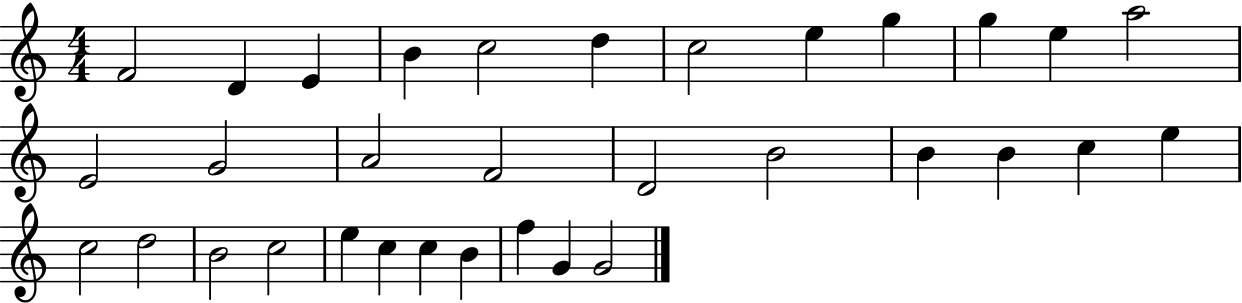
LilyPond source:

{
  \clef treble
  \numericTimeSignature
  \time 4/4
  \key c \major
  f'2 d'4 e'4 | b'4 c''2 d''4 | c''2 e''4 g''4 | g''4 e''4 a''2 | \break e'2 g'2 | a'2 f'2 | d'2 b'2 | b'4 b'4 c''4 e''4 | \break c''2 d''2 | b'2 c''2 | e''4 c''4 c''4 b'4 | f''4 g'4 g'2 | \break \bar "|."
}